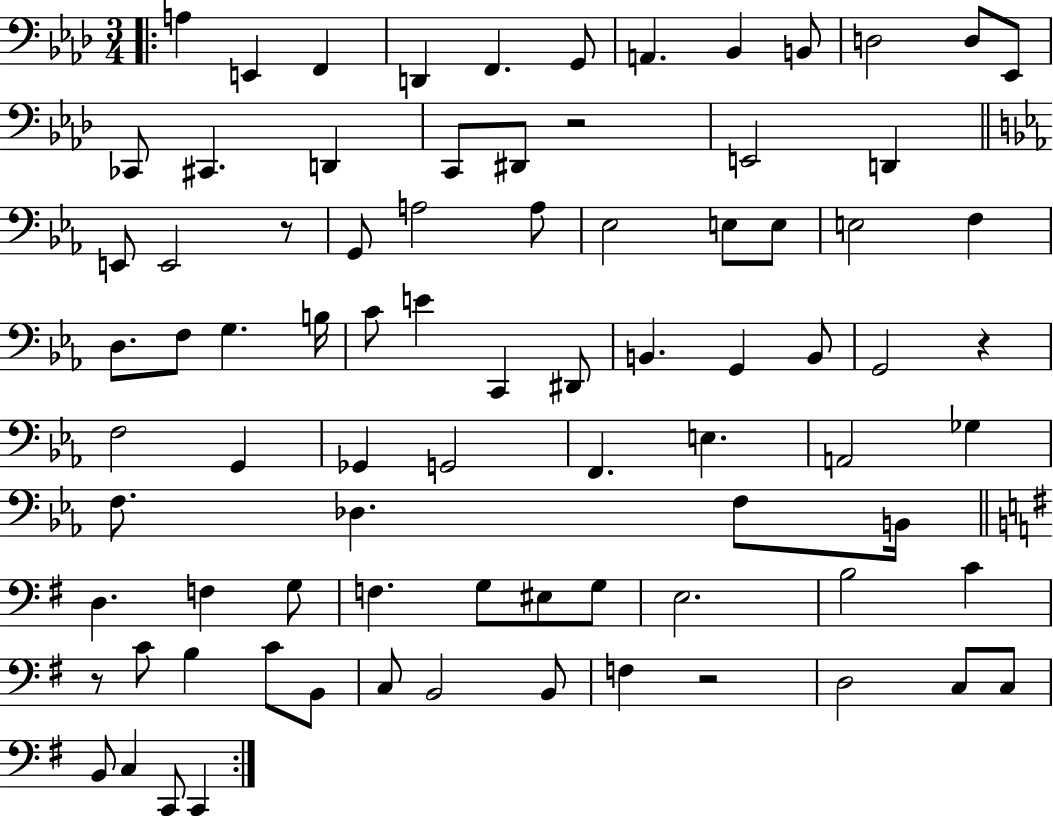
A3/q E2/q F2/q D2/q F2/q. G2/e A2/q. Bb2/q B2/e D3/h D3/e Eb2/e Cb2/e C#2/q. D2/q C2/e D#2/e R/h E2/h D2/q E2/e E2/h R/e G2/e A3/h A3/e Eb3/h E3/e E3/e E3/h F3/q D3/e. F3/e G3/q. B3/s C4/e E4/q C2/q D#2/e B2/q. G2/q B2/e G2/h R/q F3/h G2/q Gb2/q G2/h F2/q. E3/q. A2/h Gb3/q F3/e. Db3/q. F3/e B2/s D3/q. F3/q G3/e F3/q. G3/e E#3/e G3/e E3/h. B3/h C4/q R/e C4/e B3/q C4/e B2/e C3/e B2/h B2/e F3/q R/h D3/h C3/e C3/e B2/e C3/q C2/e C2/q